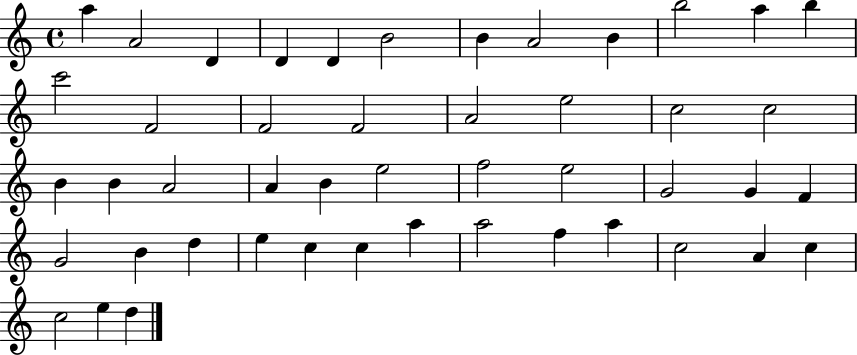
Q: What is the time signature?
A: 4/4